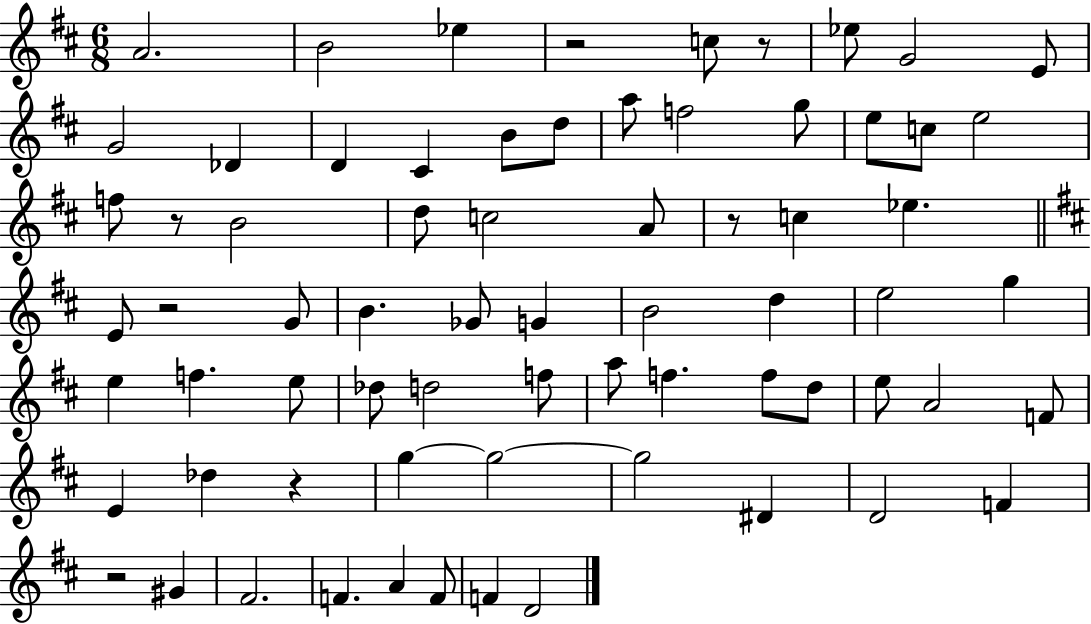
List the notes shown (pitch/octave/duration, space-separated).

A4/h. B4/h Eb5/q R/h C5/e R/e Eb5/e G4/h E4/e G4/h Db4/q D4/q C#4/q B4/e D5/e A5/e F5/h G5/e E5/e C5/e E5/h F5/e R/e B4/h D5/e C5/h A4/e R/e C5/q Eb5/q. E4/e R/h G4/e B4/q. Gb4/e G4/q B4/h D5/q E5/h G5/q E5/q F5/q. E5/e Db5/e D5/h F5/e A5/e F5/q. F5/e D5/e E5/e A4/h F4/e E4/q Db5/q R/q G5/q G5/h G5/h D#4/q D4/h F4/q R/h G#4/q F#4/h. F4/q. A4/q F4/e F4/q D4/h